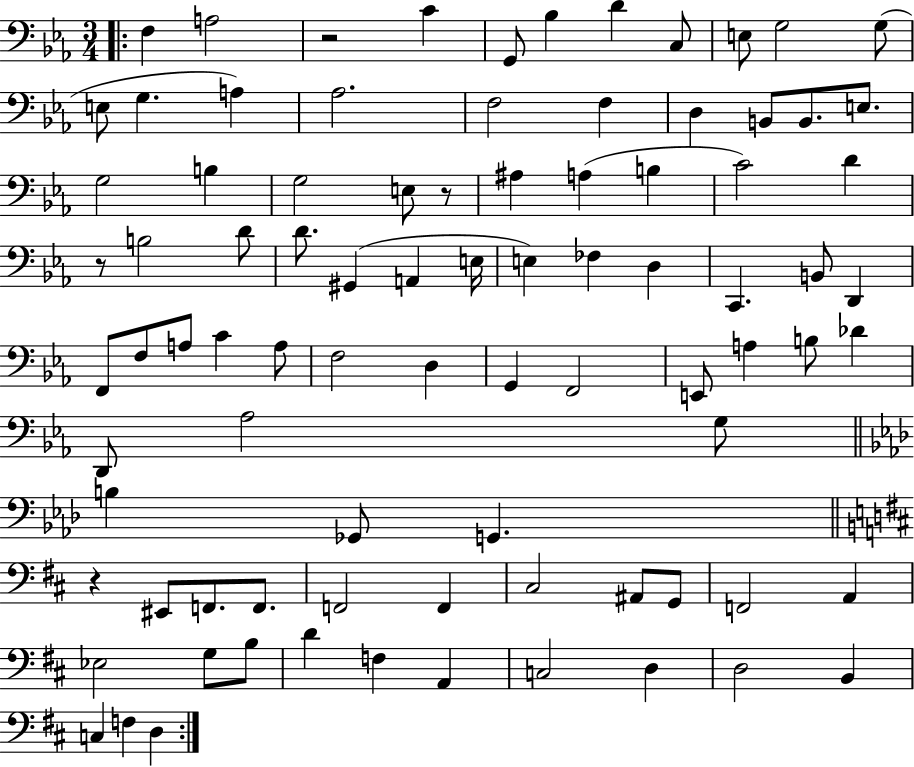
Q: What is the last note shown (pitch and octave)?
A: D3